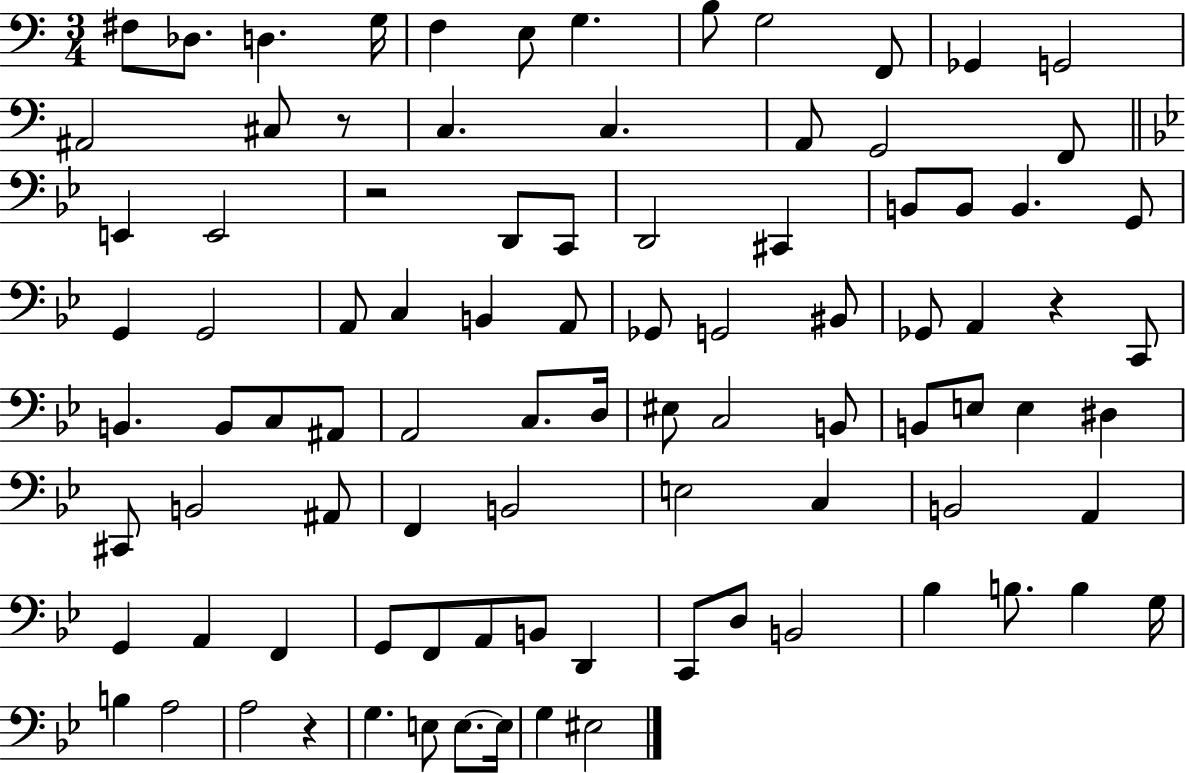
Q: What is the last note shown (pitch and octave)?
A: E#3